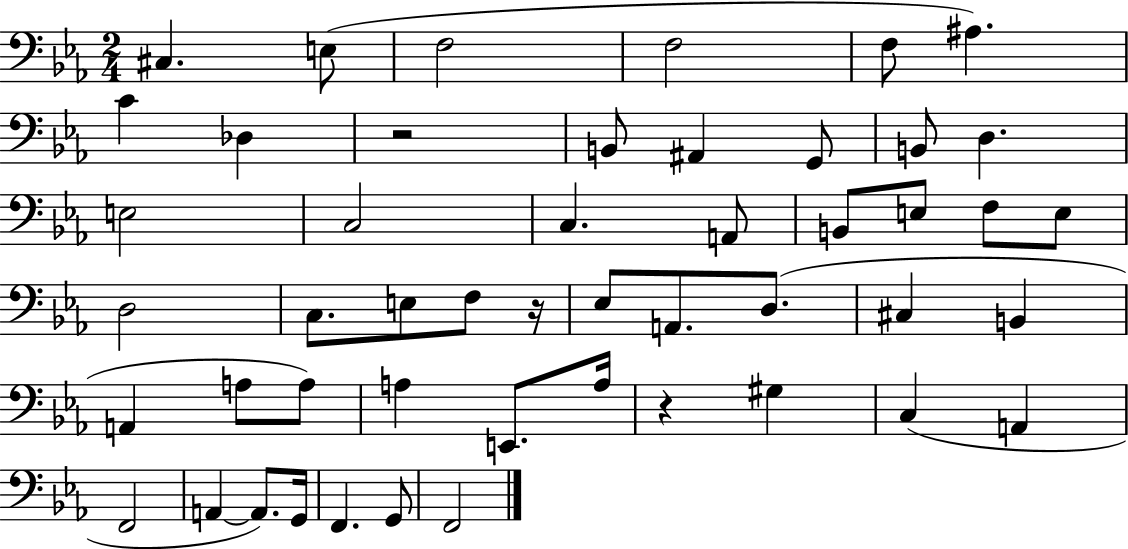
C#3/q. E3/e F3/h F3/h F3/e A#3/q. C4/q Db3/q R/h B2/e A#2/q G2/e B2/e D3/q. E3/h C3/h C3/q. A2/e B2/e E3/e F3/e E3/e D3/h C3/e. E3/e F3/e R/s Eb3/e A2/e. D3/e. C#3/q B2/q A2/q A3/e A3/e A3/q E2/e. A3/s R/q G#3/q C3/q A2/q F2/h A2/q A2/e. G2/s F2/q. G2/e F2/h